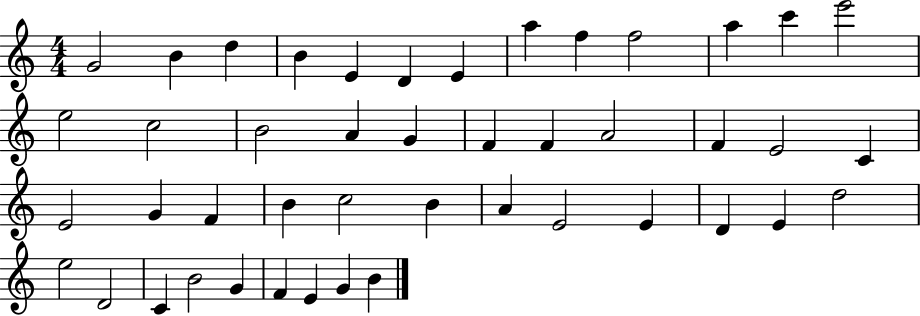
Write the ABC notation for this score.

X:1
T:
M:4/4
L:1/8
K:C
G4 B2 d2 | B2 E2 D2 E2 | a2 f2 f4 | a2 c'2 e'4 |
e4 c4 | B4 A2 G2 | F2 F2 A4 | F2 E4 C2 |
E4 G2 F2 | B2 c4 B2 | A2 E4 E2 | D2 E2 d4 |
e4 D4 | C2 B4 G2 | F2 E2 G2 B2 |]